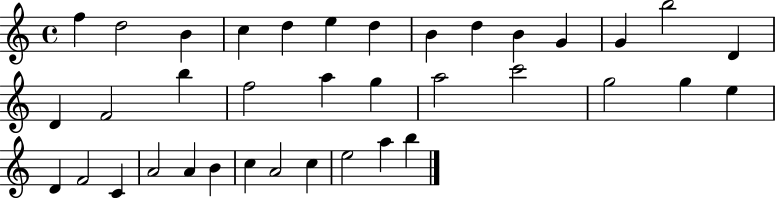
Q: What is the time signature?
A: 4/4